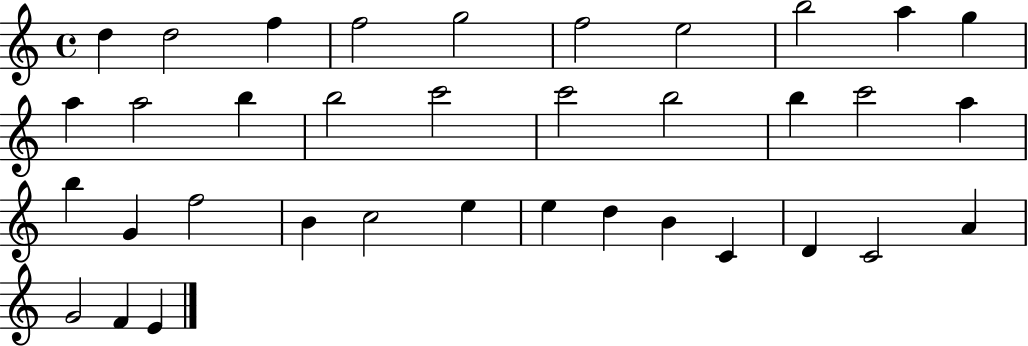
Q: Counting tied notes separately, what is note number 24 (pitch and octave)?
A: B4